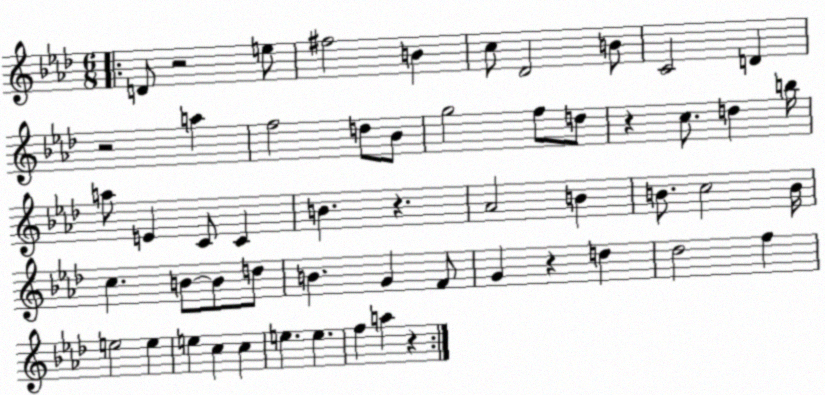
X:1
T:
M:6/8
L:1/8
K:Ab
|: =D z4 =e | ^f4 =B2 | c D4 =B | C4 =D2 |
z4 =a2 | f4 =d B | g4 f =d | z2 c3/2 =d2 =b/2 |
=a =E2 C C2 | =B3 z3 | A4 =B2 | =B3/2 c4 =B/2 |
c3 =B- =B =d | =B3 G2 F | G2 z2 =d2 | d4 f2 |
=e4 =e2 | =e2 c2 c2 | =e3 =e3 | f2 =a2 z2 :|